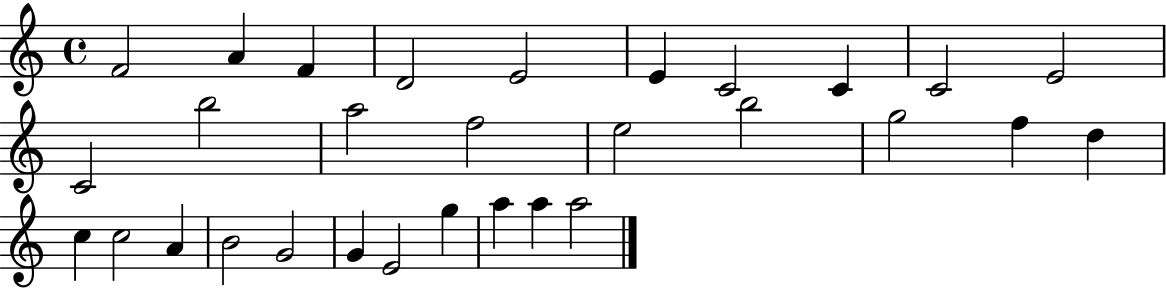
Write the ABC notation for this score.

X:1
T:
M:C
L:1/8
K:C
F4 A2 F2 | D4 E4 | E2 C4 C2 | C4 E4 |
C4 b4 | a4 f4 | e4 b4 | g4 f2 d2 |
c2 c4 A2 | B4 G4 | G2 E4 g2 | a2 a2 a4 |]